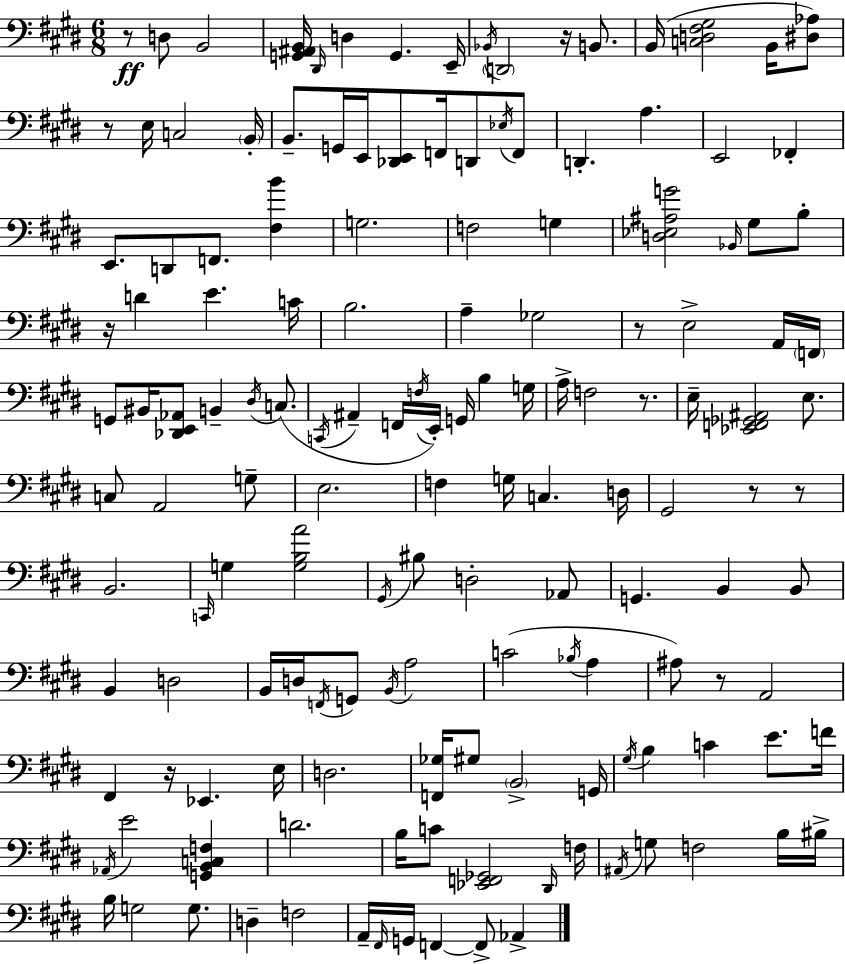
R/e D3/e B2/h [G2,A#2,B2]/s {D#2/s} D3/q G2/q. E2/s {Bb2/s} D2/h R/s B2/e. B2/s [C3,D3,F#3,G#3]/h B2/s [D#3,Ab3]/e R/e E3/s C3/h B2/s B2/e. G2/s E2/s [Db2,E2]/e F2/s D2/e {Eb3/s} F2/e D2/q. A3/q. E2/h Fb2/q E2/e. D2/e F2/e. [F#3,B4]/q G3/h. F3/h G3/q [D3,Eb3,A#3,G4]/h {Bb2/s} G#3/e B3/e R/s D4/q E4/q. C4/s B3/h. A3/q Gb3/h R/e E3/h A2/s F2/s G2/e B#2/s [Db2,E2,Ab2]/e B2/q {D#3/s} C3/e. {C2/s} A#2/q F2/s {F3/s} E2/s G2/s B3/q G3/s A3/s F3/h R/e. E3/s [Eb2,F2,Gb2,A#2]/h E3/e. C3/e A2/h G3/e E3/h. F3/q G3/s C3/q. D3/s G#2/h R/e R/e B2/h. {C2/s} G3/q [G3,B3,A4]/h {G#2/s} B#3/e D3/h Ab2/e G2/q. B2/q B2/e B2/q D3/h B2/s D3/s {F2/s} G2/e {B2/s} A3/h C4/h {Bb3/s} A3/q A#3/e R/e A2/h F#2/q R/s Eb2/q. E3/s D3/h. [F2,Gb3]/s G#3/e B2/h G2/s {G#3/s} B3/q C4/q E4/e. F4/s {Ab2/s} E4/h [G2,B2,C3,F3]/q D4/h. B3/s C4/e [Eb2,F2,Gb2]/h {D#2/s} F3/s {A#2/s} G3/e F3/h B3/s B#3/s B3/s G3/h G3/e. D3/q F3/h A2/s {F#2/s} G2/s F2/q F2/e Ab2/q